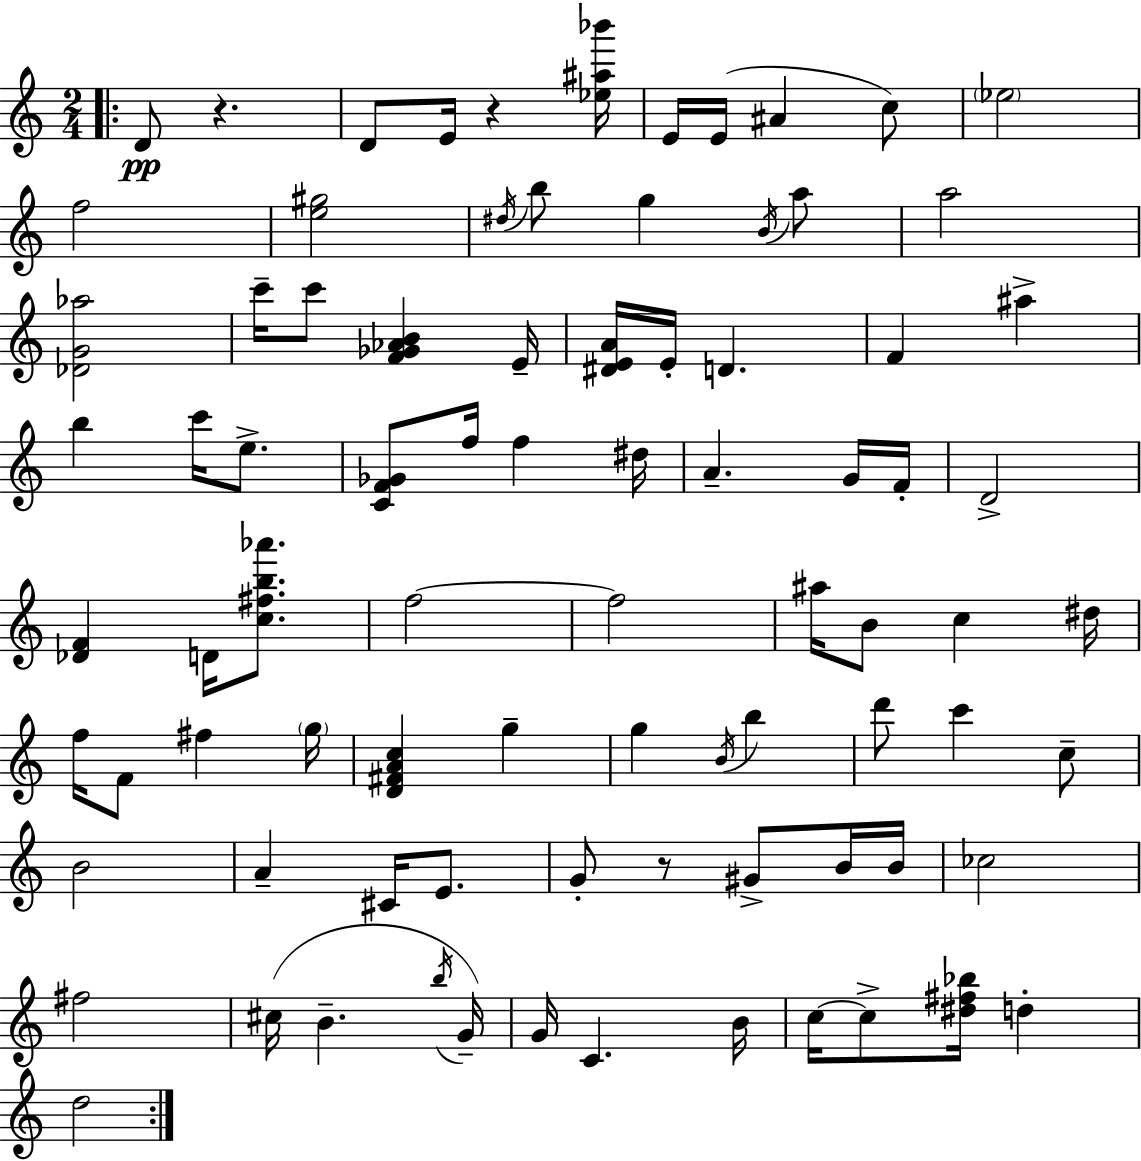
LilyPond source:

{
  \clef treble
  \numericTimeSignature
  \time 2/4
  \key c \major
  \repeat volta 2 { \bar ".|:" d'8\pp r4. | d'8 e'16 r4 <ees'' ais'' bes'''>16 | e'16 e'16( ais'4 c''8) | \parenthesize ees''2 | \break f''2 | <e'' gis''>2 | \acciaccatura { dis''16 } b''8 g''4 \acciaccatura { b'16 } a''8 | a''2 | \break <des' g' aes''>2 | c'''16-- c'''8 <f' ges' aes' b'>4 e'16-- | <dis' e' a'>16 e'16-. d'4. | f'4 ais''4-> | \break b''4 c'''16 e''8.-> | <c' f' ges'>8 f''16 f''4 dis''16 | a'4.-- g'16 f'16-. | d'2-> | \break <des' f'>4 d'16 <c'' fis'' b'' aes'''>8. | f''2~ | f''2 | ais''16 b'8 c''4 dis''16 | \break f''16 f'8 fis''4 \parenthesize g''16 | <d' fis' a' c''>4 g''4-- | g''4 \acciaccatura { b'16 } b''4 | d'''8 c'''4 c''8-- | \break b'2 | a'4-- cis'16 e'8. | g'8-. r8 gis'8-> b'16 b'16 | ces''2 | \break fis''2 | cis''16( b'4.-- \acciaccatura { b''16 }) g'16-- | g'16 c'4. b'16 | c''16~ c''8-> <dis'' fis'' bes''>16 d''4-. | \break d''2 | }
}